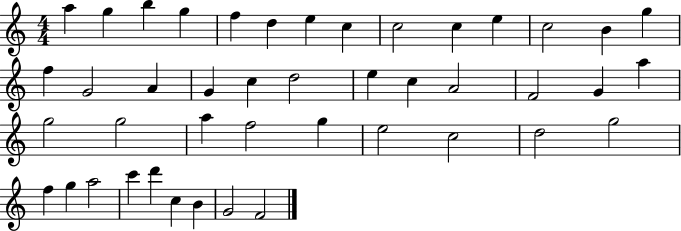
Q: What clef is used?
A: treble